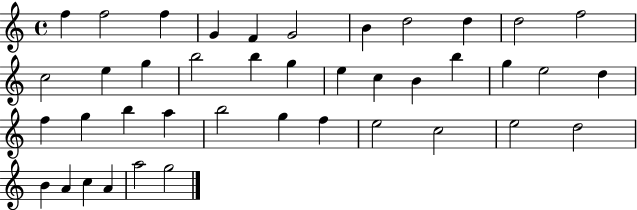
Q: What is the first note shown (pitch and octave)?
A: F5